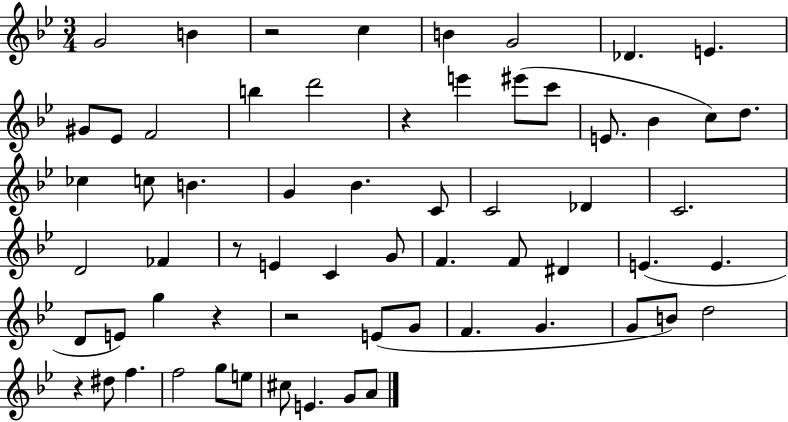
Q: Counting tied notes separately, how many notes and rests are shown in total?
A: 63